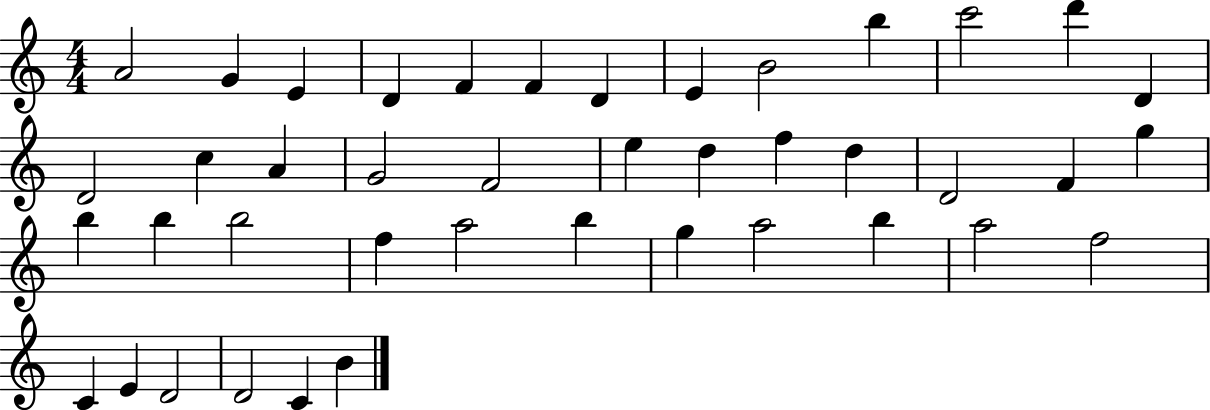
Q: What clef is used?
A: treble